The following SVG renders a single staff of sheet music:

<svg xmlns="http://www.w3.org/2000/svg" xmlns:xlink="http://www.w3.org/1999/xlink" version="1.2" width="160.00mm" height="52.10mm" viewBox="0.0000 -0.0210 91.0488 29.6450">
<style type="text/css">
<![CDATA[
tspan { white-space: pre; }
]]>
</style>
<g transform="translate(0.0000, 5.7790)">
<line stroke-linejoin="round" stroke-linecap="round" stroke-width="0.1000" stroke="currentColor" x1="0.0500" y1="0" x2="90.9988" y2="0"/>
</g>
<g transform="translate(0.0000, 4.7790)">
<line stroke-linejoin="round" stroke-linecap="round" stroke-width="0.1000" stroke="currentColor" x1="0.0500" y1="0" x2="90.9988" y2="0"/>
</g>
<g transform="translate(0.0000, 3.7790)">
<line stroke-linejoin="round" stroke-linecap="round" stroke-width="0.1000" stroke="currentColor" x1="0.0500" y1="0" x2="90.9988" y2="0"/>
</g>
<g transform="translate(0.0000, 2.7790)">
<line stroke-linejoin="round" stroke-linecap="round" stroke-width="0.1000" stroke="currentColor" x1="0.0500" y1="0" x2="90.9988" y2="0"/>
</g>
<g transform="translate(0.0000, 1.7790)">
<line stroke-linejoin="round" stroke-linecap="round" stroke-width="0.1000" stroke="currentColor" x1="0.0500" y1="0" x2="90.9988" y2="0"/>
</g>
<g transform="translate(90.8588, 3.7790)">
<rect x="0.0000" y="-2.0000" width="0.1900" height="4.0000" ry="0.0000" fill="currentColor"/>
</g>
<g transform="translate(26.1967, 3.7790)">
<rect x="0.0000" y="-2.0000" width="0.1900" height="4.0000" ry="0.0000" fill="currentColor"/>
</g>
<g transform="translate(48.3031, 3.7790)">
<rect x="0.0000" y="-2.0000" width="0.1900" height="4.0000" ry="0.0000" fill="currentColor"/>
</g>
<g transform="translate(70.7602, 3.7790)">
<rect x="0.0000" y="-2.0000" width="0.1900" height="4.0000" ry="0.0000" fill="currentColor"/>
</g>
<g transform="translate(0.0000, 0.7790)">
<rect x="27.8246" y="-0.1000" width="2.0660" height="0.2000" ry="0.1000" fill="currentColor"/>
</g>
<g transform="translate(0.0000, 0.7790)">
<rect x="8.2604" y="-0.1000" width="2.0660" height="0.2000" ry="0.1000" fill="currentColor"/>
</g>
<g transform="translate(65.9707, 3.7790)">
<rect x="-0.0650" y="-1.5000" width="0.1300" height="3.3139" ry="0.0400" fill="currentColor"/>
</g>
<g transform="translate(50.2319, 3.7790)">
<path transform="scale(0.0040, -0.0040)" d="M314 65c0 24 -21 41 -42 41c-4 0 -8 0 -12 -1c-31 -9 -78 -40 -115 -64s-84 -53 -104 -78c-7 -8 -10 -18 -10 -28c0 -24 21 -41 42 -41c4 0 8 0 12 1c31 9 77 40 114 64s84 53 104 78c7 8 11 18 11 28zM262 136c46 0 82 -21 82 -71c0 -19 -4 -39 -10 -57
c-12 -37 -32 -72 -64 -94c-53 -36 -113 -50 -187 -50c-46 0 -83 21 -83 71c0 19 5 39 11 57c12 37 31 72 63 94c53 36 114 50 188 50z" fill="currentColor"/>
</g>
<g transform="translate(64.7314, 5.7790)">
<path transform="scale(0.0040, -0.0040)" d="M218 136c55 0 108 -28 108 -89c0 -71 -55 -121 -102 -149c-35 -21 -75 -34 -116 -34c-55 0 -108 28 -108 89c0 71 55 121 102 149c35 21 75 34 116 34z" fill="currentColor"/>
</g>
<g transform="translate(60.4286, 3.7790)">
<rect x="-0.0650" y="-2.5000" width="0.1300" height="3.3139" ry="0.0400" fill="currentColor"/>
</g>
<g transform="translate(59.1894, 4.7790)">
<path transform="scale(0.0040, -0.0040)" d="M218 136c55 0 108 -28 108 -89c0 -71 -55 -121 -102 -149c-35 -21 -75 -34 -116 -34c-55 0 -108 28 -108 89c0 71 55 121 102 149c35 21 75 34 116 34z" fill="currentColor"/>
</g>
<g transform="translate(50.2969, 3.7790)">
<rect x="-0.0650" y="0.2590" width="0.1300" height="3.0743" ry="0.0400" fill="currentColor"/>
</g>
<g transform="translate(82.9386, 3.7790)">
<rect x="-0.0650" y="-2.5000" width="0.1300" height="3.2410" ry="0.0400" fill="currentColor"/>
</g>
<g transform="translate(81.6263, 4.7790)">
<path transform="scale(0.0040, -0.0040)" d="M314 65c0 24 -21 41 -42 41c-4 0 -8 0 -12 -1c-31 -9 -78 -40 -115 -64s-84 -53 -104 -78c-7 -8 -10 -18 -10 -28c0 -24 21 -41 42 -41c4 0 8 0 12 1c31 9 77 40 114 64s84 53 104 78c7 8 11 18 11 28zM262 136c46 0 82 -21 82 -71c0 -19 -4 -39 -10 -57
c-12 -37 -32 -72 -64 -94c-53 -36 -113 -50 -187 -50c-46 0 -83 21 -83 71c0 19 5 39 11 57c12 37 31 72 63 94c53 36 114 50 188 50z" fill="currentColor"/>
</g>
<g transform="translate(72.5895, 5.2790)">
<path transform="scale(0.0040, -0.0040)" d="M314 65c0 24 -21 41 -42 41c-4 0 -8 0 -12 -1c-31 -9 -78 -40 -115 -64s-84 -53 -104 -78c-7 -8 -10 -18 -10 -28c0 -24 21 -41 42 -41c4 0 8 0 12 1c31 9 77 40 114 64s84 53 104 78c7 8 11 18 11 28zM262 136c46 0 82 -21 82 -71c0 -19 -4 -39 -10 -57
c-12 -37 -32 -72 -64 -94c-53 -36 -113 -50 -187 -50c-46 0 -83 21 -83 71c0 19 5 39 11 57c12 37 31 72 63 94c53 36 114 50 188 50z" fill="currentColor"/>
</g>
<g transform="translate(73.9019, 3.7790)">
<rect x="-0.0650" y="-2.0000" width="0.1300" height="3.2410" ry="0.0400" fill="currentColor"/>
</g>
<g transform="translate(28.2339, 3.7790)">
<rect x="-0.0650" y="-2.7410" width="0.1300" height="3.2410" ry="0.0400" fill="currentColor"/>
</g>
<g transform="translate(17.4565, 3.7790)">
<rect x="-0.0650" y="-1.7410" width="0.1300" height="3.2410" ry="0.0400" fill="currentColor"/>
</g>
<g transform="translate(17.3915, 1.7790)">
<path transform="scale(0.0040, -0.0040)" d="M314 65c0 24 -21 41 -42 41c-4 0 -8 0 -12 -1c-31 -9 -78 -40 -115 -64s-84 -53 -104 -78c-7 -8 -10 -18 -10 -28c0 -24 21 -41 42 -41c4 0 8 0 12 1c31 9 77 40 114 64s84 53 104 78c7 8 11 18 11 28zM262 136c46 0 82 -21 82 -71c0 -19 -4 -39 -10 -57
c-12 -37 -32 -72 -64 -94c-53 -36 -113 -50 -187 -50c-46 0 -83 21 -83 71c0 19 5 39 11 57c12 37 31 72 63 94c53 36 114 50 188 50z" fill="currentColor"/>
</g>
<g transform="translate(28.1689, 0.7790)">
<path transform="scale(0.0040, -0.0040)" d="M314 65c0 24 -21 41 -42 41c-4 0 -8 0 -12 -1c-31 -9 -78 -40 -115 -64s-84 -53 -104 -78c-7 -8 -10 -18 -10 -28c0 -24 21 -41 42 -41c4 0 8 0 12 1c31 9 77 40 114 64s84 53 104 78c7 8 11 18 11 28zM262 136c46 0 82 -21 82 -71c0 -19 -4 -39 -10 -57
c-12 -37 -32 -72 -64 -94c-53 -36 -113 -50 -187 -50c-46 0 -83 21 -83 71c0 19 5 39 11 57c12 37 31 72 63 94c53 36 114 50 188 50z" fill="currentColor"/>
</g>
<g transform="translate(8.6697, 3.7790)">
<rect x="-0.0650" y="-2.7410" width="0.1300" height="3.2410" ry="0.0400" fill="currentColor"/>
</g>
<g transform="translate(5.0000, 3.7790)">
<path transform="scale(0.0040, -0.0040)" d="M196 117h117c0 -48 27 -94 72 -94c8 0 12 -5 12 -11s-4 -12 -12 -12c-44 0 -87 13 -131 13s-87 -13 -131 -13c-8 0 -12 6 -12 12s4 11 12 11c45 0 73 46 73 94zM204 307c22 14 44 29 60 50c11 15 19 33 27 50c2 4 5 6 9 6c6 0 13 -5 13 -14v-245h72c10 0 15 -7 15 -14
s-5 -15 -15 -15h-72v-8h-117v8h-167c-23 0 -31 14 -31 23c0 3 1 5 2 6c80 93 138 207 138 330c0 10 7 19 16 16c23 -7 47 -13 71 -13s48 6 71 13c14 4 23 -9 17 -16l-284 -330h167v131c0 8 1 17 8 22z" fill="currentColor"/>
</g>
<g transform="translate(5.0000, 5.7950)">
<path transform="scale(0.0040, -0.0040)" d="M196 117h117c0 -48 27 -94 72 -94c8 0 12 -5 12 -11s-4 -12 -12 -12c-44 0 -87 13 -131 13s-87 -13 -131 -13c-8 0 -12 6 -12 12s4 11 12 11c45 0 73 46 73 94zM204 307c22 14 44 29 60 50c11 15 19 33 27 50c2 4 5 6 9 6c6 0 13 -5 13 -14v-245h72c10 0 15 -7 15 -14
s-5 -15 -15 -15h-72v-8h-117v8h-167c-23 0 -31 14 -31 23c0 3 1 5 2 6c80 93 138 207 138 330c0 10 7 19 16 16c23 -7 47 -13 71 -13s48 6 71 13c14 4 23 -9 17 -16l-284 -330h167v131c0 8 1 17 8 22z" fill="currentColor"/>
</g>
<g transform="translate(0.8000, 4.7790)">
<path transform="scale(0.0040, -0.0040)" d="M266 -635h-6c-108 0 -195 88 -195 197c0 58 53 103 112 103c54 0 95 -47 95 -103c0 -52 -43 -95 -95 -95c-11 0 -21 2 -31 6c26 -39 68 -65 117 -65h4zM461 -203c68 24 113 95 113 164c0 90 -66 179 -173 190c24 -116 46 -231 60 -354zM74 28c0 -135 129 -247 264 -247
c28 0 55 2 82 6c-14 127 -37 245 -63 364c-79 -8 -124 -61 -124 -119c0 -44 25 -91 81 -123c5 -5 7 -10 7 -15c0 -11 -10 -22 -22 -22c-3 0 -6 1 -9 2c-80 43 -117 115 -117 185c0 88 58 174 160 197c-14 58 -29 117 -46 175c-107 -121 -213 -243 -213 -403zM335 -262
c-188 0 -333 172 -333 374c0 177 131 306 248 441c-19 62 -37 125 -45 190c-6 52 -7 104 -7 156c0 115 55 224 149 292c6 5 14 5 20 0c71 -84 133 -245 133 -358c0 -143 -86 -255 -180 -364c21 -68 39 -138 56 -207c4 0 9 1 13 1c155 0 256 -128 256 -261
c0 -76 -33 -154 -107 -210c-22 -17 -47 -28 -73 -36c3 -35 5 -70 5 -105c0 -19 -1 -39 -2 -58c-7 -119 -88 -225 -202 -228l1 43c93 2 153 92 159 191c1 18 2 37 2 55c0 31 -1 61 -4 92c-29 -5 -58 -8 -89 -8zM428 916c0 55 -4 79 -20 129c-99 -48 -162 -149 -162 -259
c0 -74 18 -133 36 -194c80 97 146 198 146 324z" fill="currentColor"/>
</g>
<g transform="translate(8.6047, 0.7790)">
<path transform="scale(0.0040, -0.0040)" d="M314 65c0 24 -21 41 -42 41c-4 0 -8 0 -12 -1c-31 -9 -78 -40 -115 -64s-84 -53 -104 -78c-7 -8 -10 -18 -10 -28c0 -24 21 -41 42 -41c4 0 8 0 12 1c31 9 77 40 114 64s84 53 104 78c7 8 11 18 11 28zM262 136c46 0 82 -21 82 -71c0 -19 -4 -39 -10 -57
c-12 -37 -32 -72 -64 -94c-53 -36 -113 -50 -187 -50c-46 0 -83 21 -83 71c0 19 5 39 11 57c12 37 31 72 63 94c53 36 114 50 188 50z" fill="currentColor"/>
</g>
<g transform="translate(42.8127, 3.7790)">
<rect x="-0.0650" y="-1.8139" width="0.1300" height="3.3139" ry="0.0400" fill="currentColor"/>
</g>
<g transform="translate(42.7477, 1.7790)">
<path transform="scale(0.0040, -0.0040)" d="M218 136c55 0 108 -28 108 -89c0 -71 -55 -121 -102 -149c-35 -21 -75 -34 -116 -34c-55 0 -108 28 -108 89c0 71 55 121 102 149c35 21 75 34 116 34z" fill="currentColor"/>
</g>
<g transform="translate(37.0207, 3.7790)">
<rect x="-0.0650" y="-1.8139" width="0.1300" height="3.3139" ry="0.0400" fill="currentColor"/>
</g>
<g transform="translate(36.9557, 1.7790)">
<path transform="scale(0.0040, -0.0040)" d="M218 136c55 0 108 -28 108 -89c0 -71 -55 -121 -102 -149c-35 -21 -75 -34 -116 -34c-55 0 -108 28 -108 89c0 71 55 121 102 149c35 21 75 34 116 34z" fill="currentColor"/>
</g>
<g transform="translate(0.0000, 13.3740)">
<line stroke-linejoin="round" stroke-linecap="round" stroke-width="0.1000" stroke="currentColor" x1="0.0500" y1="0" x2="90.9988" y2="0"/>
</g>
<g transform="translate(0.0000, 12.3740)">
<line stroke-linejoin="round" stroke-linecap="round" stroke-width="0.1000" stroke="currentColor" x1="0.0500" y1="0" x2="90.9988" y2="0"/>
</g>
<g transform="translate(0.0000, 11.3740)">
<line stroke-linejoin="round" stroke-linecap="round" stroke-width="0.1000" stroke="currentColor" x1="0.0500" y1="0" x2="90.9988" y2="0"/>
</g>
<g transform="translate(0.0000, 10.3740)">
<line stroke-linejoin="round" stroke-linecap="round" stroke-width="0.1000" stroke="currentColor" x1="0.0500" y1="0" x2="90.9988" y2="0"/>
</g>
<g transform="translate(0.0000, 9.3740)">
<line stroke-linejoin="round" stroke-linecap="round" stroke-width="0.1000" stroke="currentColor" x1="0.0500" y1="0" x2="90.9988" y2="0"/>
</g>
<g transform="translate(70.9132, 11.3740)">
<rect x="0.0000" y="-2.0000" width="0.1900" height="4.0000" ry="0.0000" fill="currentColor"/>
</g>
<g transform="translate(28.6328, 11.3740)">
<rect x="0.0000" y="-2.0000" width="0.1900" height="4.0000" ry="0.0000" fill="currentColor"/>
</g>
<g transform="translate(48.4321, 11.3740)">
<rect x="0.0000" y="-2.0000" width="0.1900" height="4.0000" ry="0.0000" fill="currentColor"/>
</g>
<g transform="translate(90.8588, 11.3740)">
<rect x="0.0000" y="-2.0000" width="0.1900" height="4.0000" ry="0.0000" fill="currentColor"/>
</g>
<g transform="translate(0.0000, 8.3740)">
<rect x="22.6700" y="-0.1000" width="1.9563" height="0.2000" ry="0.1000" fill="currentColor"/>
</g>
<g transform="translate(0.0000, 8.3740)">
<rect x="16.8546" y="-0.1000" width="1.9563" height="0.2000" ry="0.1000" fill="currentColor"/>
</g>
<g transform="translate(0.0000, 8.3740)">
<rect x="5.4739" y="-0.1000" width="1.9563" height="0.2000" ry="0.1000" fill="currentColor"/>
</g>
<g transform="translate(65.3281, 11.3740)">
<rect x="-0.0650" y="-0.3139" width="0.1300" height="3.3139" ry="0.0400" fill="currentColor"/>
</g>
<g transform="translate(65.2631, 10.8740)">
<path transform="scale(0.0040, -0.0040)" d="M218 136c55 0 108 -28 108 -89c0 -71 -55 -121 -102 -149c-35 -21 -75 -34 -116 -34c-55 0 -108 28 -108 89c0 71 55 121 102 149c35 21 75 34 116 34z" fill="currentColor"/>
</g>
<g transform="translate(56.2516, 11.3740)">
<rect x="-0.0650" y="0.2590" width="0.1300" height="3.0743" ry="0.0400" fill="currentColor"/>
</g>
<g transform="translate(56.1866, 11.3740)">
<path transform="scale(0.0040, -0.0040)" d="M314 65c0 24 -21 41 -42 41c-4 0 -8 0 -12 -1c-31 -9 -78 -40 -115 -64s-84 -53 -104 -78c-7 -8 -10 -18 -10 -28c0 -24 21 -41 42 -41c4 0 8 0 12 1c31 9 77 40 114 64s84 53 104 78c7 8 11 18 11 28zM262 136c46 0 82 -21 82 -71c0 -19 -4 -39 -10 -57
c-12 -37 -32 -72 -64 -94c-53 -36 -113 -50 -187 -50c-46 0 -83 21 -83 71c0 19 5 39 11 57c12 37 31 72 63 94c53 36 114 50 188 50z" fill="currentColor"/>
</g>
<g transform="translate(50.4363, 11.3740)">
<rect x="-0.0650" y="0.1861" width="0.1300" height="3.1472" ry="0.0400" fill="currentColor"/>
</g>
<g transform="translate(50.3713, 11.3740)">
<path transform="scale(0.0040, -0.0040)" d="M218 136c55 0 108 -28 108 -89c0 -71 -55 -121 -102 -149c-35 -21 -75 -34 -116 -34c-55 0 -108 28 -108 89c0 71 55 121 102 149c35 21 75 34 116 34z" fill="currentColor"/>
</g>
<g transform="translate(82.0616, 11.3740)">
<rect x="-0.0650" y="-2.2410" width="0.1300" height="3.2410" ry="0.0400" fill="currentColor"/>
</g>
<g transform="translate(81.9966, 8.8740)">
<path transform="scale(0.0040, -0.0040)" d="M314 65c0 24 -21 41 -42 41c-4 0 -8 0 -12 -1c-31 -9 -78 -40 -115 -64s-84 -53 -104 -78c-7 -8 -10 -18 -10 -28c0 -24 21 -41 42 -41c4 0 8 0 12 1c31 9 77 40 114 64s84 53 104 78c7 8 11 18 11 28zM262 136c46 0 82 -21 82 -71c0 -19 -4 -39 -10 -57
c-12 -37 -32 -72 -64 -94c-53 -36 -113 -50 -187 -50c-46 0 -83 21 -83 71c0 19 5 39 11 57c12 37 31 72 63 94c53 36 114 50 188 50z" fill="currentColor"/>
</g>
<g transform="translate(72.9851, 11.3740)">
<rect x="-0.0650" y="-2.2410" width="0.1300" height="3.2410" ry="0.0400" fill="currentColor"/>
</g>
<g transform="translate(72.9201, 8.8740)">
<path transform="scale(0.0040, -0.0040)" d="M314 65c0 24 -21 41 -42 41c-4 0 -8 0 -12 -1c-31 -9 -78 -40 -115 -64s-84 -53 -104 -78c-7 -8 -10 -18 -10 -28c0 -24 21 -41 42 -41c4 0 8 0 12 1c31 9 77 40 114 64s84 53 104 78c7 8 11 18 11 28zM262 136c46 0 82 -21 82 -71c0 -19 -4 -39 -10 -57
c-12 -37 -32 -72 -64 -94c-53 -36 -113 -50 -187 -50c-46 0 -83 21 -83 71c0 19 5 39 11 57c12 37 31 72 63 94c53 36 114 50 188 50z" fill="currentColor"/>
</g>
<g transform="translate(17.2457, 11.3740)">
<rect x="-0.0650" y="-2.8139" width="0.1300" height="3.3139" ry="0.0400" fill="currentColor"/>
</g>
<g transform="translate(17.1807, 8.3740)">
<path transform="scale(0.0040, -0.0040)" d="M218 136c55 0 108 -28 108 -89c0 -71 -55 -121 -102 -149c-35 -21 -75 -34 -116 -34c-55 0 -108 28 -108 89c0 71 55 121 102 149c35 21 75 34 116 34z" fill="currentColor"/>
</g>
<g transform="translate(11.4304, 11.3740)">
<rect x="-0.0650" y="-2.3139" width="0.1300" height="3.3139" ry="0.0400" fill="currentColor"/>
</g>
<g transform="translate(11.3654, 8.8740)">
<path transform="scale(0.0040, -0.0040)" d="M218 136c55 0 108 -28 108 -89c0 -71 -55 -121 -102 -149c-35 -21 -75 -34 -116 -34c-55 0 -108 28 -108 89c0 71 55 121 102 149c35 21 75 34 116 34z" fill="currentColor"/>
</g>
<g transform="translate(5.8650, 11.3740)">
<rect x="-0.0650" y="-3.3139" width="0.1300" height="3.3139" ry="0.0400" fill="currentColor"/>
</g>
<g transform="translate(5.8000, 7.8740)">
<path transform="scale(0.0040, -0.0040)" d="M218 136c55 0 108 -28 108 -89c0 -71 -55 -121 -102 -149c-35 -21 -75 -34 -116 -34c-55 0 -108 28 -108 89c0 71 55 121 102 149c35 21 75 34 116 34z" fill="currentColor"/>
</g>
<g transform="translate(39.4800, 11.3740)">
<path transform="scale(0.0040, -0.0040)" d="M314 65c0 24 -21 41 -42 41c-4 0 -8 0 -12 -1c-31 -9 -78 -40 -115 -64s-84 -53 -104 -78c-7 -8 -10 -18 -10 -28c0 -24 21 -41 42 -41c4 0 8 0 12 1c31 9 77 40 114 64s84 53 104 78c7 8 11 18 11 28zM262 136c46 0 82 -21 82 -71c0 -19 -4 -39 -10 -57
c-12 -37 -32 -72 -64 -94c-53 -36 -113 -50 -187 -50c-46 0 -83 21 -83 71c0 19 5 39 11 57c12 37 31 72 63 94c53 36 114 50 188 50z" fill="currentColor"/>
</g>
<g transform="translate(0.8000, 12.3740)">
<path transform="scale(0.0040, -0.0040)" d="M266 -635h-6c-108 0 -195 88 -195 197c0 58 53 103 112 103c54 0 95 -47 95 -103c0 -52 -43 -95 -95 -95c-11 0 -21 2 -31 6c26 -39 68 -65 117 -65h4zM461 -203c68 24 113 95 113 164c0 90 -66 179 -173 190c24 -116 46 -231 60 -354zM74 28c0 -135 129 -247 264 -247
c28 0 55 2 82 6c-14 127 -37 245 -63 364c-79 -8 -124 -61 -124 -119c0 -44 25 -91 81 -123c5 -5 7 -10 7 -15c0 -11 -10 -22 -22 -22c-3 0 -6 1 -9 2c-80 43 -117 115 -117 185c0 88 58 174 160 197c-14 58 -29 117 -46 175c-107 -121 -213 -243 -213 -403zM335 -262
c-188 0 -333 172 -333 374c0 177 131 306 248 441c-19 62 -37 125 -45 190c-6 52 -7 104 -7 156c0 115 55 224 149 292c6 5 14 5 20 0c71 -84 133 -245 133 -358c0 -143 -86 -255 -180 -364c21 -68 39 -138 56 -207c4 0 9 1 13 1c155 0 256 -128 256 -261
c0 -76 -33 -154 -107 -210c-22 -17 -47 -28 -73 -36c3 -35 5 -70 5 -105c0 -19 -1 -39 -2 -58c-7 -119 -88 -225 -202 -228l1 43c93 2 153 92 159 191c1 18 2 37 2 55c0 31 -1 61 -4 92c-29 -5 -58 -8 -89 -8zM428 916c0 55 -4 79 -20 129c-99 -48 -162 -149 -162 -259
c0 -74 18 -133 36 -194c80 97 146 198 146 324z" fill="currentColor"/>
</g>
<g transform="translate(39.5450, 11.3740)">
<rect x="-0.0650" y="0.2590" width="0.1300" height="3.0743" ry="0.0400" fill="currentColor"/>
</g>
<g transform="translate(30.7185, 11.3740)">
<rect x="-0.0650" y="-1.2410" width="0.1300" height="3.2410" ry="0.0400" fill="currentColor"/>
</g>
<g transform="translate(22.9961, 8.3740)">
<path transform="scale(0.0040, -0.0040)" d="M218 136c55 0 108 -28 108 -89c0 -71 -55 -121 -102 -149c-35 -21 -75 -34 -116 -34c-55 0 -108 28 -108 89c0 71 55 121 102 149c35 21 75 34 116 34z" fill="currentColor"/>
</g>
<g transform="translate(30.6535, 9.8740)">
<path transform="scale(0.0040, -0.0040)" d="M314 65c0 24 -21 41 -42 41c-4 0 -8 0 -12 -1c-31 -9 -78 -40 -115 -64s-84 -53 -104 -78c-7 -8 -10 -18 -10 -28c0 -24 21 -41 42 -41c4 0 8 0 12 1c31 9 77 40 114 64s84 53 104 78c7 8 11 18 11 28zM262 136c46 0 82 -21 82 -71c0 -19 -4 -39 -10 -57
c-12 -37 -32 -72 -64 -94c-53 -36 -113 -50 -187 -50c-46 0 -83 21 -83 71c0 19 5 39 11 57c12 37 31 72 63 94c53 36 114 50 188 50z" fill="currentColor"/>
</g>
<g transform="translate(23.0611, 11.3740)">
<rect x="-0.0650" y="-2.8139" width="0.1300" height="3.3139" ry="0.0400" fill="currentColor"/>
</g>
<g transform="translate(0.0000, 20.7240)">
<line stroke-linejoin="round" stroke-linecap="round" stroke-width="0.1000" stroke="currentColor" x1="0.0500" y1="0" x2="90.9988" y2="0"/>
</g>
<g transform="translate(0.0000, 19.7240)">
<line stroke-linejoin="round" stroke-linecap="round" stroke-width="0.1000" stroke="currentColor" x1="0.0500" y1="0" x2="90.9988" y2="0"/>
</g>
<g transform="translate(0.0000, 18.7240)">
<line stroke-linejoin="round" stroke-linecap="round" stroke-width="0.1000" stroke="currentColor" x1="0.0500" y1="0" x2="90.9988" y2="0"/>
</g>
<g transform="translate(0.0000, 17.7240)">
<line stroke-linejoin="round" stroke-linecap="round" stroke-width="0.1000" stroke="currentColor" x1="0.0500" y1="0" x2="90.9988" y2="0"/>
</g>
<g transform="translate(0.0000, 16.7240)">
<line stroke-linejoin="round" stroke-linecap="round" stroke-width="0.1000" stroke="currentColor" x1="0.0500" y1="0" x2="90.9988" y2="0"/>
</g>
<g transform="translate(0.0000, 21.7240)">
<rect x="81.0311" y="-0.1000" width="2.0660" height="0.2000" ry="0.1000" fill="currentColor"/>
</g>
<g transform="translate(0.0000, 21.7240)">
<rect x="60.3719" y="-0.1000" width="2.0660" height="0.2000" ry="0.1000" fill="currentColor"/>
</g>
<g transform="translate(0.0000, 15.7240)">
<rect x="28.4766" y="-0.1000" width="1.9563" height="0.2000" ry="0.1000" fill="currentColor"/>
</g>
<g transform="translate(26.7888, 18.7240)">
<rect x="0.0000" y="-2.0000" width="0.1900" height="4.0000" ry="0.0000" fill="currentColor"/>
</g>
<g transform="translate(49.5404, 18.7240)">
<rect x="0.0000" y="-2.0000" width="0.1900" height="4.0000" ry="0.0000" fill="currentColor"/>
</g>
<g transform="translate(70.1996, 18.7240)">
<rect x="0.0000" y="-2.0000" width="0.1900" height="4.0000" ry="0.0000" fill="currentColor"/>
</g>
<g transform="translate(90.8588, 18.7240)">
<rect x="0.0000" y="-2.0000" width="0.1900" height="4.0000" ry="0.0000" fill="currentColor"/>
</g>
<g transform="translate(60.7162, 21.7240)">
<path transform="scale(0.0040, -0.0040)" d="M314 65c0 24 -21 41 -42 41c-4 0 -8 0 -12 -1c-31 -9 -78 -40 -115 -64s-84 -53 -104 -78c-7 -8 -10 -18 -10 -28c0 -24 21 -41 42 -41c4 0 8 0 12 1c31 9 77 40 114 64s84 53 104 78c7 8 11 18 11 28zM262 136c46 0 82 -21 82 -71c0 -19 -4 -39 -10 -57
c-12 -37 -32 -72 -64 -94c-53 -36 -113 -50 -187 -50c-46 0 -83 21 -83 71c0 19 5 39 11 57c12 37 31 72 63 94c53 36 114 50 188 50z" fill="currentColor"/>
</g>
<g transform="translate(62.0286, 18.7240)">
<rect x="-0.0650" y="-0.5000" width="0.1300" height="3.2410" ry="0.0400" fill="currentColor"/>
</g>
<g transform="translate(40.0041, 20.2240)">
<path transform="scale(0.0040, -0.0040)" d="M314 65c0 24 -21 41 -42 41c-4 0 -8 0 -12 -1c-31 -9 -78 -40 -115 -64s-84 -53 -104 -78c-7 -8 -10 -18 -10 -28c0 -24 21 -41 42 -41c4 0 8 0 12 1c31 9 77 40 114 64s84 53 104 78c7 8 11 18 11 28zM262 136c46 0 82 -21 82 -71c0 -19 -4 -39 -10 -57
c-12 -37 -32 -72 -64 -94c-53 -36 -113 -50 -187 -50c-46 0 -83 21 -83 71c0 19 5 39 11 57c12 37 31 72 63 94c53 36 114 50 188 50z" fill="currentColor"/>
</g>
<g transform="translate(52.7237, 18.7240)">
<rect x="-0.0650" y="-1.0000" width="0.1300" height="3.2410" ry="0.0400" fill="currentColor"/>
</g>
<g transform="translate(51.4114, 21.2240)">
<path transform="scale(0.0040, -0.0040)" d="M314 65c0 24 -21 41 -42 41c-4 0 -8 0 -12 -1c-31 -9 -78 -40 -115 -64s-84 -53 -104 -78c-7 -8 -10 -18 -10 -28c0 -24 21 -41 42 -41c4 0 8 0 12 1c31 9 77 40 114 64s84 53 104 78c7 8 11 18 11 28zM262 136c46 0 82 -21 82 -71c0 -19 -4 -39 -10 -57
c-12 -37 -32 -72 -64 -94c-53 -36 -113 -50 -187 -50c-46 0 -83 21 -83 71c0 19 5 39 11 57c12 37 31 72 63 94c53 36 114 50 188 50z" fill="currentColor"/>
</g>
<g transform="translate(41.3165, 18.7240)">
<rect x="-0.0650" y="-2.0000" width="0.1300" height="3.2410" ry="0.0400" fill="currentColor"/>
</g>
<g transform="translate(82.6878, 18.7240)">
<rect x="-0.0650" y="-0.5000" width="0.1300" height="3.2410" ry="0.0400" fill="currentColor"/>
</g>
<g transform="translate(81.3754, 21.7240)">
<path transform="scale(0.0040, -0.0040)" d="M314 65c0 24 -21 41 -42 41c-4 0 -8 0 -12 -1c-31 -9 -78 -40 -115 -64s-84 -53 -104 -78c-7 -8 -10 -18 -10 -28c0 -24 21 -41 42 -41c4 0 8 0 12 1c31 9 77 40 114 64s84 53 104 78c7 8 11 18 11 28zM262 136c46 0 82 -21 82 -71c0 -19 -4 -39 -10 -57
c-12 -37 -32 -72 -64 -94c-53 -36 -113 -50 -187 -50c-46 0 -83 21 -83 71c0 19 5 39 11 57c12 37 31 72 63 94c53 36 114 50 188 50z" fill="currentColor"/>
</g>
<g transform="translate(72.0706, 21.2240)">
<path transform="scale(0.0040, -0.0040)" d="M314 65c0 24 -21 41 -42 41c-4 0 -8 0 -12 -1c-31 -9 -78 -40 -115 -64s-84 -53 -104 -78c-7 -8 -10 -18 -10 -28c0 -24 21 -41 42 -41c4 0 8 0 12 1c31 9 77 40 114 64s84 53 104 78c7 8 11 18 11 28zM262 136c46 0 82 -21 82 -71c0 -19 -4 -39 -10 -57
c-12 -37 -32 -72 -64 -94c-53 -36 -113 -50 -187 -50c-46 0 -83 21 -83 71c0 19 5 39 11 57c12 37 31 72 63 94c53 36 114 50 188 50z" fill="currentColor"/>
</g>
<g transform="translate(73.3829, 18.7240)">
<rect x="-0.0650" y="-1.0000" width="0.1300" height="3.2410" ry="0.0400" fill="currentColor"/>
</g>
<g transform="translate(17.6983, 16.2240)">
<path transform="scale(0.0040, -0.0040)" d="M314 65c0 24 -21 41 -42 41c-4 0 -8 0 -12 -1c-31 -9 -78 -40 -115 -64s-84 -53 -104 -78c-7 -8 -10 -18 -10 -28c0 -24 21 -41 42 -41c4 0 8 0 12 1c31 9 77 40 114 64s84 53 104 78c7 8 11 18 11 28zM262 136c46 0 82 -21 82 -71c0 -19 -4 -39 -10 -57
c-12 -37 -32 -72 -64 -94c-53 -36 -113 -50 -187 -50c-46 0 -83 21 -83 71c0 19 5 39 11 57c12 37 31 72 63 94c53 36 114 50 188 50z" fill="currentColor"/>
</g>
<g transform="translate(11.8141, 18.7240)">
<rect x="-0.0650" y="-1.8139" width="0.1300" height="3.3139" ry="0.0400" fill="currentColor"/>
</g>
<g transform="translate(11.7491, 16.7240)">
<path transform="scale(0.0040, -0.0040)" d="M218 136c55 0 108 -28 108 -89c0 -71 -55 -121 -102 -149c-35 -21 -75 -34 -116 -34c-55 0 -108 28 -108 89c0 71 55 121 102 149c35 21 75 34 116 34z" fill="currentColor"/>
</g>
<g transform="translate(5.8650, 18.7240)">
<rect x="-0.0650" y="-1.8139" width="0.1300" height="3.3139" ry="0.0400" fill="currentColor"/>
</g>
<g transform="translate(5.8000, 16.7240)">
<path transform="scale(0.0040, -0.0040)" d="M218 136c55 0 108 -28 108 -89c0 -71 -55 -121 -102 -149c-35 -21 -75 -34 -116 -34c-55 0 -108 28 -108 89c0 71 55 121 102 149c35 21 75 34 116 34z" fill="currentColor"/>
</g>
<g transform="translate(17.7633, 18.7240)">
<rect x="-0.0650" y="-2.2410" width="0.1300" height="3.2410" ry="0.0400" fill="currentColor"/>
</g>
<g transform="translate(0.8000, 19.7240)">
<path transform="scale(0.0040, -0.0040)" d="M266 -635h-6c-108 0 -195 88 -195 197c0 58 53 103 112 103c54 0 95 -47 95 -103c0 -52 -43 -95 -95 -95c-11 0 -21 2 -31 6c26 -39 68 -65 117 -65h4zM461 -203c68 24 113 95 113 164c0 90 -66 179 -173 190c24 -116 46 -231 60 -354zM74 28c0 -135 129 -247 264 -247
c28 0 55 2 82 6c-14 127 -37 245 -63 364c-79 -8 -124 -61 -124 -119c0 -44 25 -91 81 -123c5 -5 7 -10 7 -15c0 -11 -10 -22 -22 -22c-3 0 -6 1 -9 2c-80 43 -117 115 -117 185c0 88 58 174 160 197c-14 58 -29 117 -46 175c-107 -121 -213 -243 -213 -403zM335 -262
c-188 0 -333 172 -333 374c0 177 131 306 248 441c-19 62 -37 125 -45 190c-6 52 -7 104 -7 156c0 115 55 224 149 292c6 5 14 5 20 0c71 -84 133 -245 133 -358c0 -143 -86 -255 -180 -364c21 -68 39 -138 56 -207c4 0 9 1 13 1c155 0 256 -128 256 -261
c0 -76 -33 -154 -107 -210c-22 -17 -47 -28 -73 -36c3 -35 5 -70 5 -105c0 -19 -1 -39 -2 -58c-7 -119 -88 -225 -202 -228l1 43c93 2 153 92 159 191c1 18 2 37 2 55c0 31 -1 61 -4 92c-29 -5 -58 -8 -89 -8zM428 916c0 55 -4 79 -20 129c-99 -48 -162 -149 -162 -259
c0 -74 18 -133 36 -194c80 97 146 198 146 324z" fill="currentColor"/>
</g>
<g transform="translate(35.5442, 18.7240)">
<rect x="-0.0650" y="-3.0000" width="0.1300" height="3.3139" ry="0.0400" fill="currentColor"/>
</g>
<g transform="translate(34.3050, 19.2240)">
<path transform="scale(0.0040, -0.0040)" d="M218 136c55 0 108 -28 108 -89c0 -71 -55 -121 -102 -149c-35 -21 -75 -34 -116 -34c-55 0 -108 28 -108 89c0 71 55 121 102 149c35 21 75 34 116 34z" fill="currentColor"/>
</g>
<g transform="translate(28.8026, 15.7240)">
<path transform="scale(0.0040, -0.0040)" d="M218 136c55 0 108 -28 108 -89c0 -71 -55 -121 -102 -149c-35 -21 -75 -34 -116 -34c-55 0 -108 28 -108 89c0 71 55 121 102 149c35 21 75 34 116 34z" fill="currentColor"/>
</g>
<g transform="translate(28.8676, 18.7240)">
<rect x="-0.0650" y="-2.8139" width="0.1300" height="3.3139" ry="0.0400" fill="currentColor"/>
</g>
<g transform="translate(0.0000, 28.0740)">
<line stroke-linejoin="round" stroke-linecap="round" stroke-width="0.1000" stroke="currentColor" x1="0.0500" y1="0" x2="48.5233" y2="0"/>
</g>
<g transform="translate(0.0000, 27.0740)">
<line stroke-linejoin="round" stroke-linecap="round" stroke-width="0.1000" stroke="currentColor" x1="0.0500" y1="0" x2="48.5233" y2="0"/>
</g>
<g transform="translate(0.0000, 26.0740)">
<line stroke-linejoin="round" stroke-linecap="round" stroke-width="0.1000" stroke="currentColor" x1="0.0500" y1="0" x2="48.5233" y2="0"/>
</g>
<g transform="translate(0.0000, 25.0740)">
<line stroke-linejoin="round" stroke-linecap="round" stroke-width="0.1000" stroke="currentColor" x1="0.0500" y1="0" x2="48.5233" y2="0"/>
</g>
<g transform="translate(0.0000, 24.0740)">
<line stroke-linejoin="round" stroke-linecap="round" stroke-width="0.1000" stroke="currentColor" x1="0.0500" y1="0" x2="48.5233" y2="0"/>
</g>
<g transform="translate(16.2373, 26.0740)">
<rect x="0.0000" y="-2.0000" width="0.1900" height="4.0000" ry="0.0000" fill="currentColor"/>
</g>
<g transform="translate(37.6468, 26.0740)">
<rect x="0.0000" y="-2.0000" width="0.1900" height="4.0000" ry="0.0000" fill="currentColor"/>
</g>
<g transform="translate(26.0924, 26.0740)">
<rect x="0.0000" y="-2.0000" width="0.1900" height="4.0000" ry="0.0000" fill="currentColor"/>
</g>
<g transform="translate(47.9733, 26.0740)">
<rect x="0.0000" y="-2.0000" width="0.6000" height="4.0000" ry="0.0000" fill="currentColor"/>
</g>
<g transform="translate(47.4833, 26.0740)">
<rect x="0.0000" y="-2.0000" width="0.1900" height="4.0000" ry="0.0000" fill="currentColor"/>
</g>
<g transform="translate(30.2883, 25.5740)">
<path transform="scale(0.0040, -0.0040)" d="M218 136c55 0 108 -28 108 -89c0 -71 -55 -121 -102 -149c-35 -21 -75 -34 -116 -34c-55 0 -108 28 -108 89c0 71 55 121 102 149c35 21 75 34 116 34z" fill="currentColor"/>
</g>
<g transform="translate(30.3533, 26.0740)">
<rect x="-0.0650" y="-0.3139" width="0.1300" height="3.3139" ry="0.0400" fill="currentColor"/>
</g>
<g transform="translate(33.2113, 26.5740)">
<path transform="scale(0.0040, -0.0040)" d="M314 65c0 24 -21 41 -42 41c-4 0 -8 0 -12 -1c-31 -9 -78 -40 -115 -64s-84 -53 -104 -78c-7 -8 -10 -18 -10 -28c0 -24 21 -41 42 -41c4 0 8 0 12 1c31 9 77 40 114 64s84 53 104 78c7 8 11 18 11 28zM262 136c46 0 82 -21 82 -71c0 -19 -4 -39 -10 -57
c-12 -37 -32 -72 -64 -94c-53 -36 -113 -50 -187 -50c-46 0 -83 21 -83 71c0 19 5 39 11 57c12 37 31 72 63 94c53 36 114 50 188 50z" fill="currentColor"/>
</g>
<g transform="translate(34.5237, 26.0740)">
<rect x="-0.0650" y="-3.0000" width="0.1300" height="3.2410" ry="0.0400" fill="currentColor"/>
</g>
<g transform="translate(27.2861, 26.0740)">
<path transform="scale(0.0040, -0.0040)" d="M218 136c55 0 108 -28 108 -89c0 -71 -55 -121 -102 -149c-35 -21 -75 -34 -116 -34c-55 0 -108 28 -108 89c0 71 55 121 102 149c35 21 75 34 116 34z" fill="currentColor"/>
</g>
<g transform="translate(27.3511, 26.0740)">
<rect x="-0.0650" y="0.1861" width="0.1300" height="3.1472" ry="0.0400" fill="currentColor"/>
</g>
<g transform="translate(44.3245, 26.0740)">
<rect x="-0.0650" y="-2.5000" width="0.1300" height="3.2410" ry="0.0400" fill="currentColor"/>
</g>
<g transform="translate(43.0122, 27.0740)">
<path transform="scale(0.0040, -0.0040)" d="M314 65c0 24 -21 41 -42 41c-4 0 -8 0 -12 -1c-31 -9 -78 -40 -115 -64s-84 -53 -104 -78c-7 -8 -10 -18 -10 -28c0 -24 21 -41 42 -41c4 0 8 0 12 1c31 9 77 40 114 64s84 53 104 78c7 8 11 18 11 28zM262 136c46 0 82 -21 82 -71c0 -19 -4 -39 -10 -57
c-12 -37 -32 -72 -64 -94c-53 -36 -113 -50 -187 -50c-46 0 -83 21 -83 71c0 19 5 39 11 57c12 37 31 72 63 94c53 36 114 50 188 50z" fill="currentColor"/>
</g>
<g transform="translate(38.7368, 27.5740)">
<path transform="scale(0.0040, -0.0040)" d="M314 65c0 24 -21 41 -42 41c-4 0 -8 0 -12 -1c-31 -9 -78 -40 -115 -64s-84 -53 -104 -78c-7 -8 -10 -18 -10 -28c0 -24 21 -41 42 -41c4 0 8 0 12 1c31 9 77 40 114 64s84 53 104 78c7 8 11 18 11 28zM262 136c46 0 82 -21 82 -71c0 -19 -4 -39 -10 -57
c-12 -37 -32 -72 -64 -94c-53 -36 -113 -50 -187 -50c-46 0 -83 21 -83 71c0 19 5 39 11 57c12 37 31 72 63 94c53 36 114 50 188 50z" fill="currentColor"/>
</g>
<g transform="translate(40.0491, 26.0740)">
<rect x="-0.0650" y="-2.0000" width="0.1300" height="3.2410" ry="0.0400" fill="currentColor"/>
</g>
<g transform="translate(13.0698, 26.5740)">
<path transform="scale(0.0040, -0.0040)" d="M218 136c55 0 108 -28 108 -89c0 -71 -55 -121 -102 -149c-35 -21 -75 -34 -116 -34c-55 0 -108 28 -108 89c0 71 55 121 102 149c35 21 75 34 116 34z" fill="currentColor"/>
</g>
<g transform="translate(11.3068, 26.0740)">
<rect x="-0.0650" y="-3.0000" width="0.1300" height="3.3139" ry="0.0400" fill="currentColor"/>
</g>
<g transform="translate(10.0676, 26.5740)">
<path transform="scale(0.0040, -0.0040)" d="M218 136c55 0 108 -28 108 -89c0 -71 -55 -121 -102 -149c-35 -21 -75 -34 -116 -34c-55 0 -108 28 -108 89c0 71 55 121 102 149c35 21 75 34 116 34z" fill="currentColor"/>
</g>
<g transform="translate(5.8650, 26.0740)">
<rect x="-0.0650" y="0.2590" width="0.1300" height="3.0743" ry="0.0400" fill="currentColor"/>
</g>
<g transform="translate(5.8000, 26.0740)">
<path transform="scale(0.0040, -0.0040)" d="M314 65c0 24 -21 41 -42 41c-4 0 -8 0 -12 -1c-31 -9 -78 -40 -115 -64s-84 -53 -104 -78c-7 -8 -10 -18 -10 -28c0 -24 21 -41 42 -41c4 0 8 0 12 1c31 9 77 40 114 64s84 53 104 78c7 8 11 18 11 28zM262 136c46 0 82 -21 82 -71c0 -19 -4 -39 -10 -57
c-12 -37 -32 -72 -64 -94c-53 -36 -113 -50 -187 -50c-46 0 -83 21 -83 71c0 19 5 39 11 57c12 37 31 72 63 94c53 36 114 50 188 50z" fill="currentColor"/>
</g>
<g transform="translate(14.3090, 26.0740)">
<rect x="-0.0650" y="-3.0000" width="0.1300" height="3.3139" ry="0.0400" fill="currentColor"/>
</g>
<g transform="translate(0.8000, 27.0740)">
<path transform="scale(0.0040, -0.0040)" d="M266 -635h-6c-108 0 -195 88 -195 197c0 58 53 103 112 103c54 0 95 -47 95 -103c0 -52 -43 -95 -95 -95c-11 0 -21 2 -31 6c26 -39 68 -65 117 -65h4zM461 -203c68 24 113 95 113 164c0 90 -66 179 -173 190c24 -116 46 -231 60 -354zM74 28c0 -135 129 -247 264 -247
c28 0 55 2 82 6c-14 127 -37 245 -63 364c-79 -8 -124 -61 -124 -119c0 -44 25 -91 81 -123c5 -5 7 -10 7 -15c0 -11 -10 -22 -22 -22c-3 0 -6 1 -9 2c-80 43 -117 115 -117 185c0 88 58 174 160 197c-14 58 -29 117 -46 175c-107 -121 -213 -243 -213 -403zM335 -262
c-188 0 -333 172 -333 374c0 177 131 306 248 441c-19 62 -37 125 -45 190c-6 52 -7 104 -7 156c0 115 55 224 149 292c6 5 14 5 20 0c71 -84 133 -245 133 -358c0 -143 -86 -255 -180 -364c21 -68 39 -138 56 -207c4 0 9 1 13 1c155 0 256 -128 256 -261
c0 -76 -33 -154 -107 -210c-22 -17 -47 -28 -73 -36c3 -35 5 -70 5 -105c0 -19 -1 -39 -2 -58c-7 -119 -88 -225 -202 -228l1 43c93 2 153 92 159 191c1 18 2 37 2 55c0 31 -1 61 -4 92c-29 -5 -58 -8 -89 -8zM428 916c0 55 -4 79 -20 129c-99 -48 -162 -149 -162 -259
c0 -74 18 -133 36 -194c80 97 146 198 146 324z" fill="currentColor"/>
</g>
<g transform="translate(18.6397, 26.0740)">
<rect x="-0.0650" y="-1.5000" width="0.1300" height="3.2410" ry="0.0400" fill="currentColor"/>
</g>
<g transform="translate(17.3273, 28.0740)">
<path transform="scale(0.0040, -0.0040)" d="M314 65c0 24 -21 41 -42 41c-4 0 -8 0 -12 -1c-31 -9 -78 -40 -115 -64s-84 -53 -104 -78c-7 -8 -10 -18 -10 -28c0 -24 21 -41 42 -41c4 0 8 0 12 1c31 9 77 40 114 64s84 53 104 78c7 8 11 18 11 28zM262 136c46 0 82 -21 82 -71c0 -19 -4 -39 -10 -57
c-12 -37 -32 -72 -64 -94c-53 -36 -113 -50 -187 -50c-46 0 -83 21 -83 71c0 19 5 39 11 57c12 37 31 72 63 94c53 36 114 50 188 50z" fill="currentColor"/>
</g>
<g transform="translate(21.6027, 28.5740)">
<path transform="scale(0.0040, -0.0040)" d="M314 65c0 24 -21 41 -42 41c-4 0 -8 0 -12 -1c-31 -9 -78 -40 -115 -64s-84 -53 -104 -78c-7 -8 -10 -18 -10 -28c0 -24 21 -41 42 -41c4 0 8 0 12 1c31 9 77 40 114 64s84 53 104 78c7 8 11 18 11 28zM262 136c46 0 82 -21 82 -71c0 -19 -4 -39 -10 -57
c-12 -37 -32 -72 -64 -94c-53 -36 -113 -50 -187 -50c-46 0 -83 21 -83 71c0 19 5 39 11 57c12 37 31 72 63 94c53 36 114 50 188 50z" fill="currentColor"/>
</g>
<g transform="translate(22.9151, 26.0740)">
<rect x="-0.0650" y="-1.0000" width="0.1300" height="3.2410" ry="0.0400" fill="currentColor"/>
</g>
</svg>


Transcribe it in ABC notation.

X:1
T:
M:4/4
L:1/8
K:C
a4 f4 | a4 f2 f2 | B4 G2 E2 | F4 G4 |
b2 g2 a2 a2 | e4 B4 | B2 B4 c2 | g4 g4 |
f2 f2 g4 | a2 A2 F4 | D4 C4 | D4 C4 |
B4 A2 A2 | E4 D4 | B2 c2 A4 | F4 G4 |]